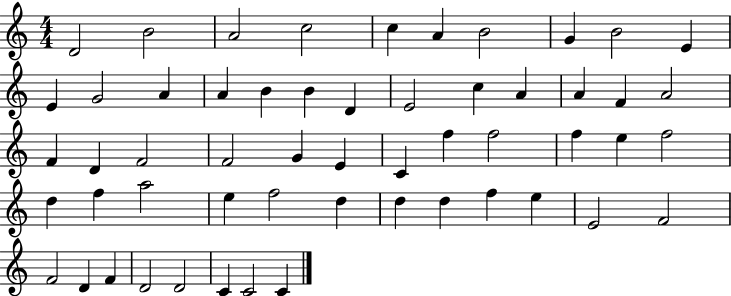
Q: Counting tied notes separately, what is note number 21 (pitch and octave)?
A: A4